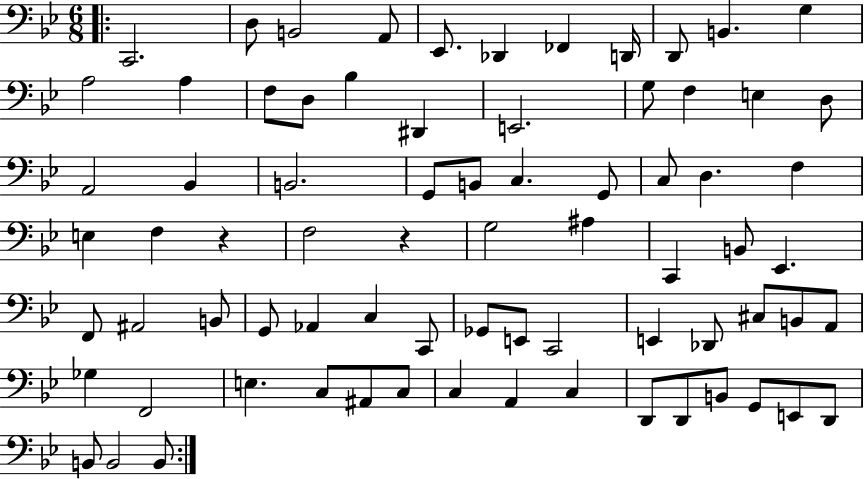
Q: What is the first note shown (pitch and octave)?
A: C2